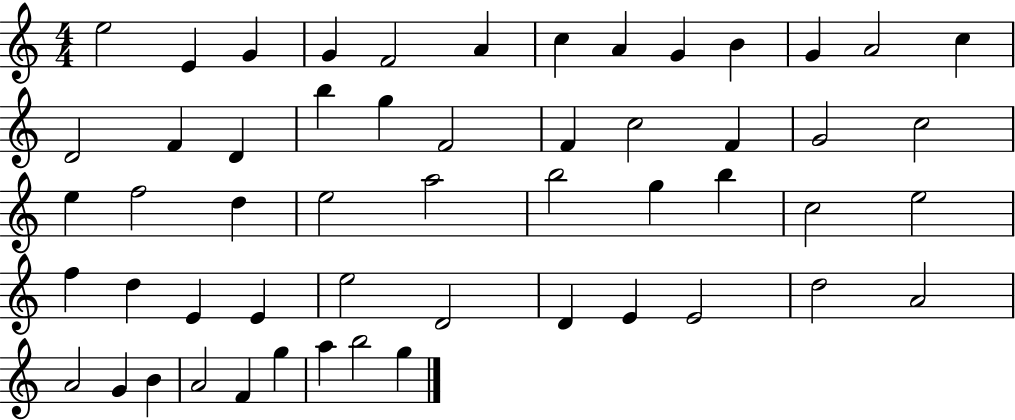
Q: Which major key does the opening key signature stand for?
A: C major